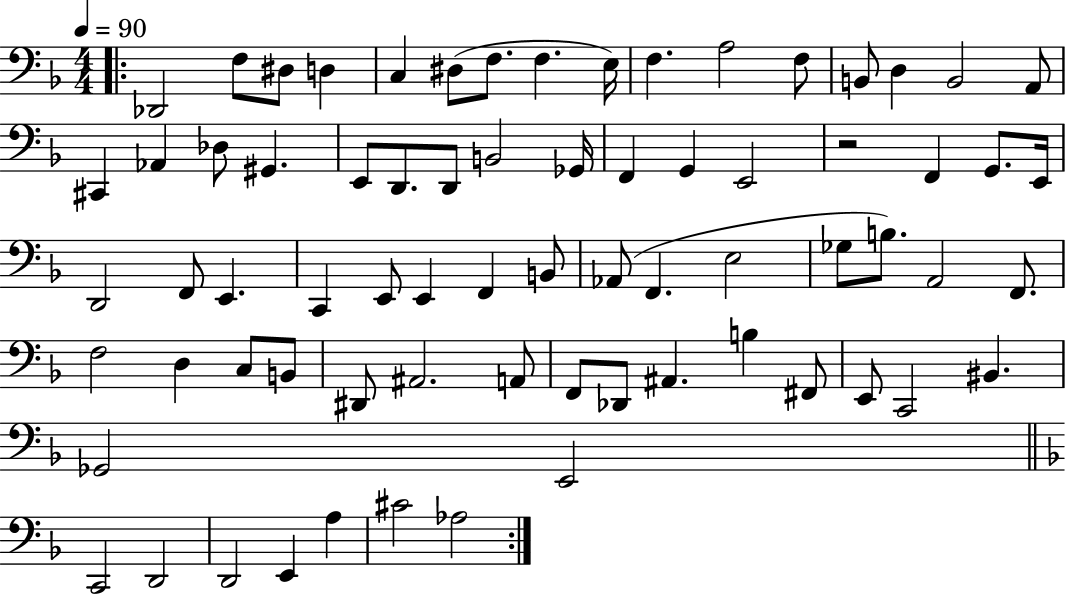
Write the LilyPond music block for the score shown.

{
  \clef bass
  \numericTimeSignature
  \time 4/4
  \key f \major
  \tempo 4 = 90
  \repeat volta 2 { \bar ".|:" des,2 f8 dis8 d4 | c4 dis8( f8. f4. e16) | f4. a2 f8 | b,8 d4 b,2 a,8 | \break cis,4 aes,4 des8 gis,4. | e,8 d,8. d,8 b,2 ges,16 | f,4 g,4 e,2 | r2 f,4 g,8. e,16 | \break d,2 f,8 e,4. | c,4 e,8 e,4 f,4 b,8 | aes,8( f,4. e2 | ges8 b8.) a,2 f,8. | \break f2 d4 c8 b,8 | dis,8 ais,2. a,8 | f,8 des,8 ais,4. b4 fis,8 | e,8 c,2 bis,4. | \break ges,2 e,2 | \bar "||" \break \key f \major c,2 d,2 | d,2 e,4 a4 | cis'2 aes2 | }
}